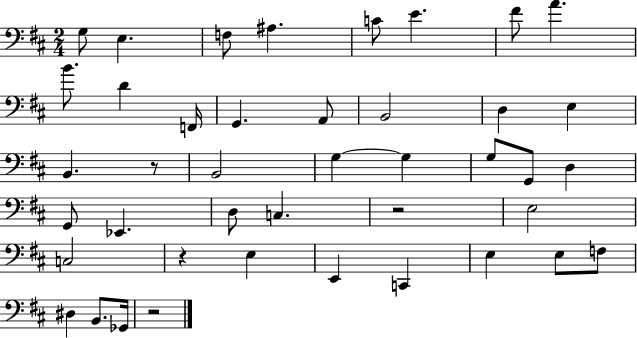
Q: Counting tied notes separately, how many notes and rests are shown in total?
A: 42